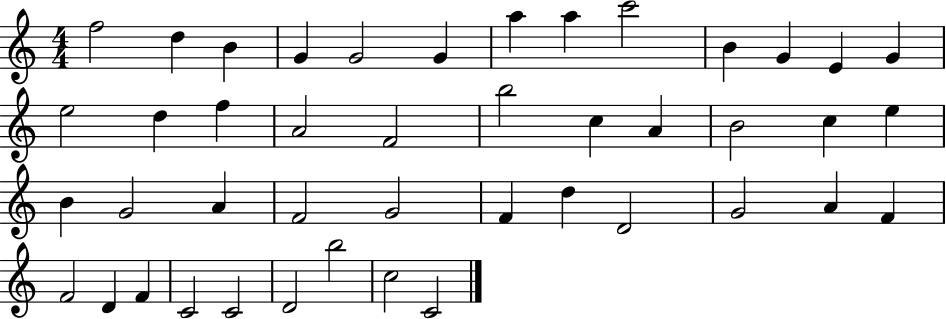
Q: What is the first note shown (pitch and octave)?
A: F5